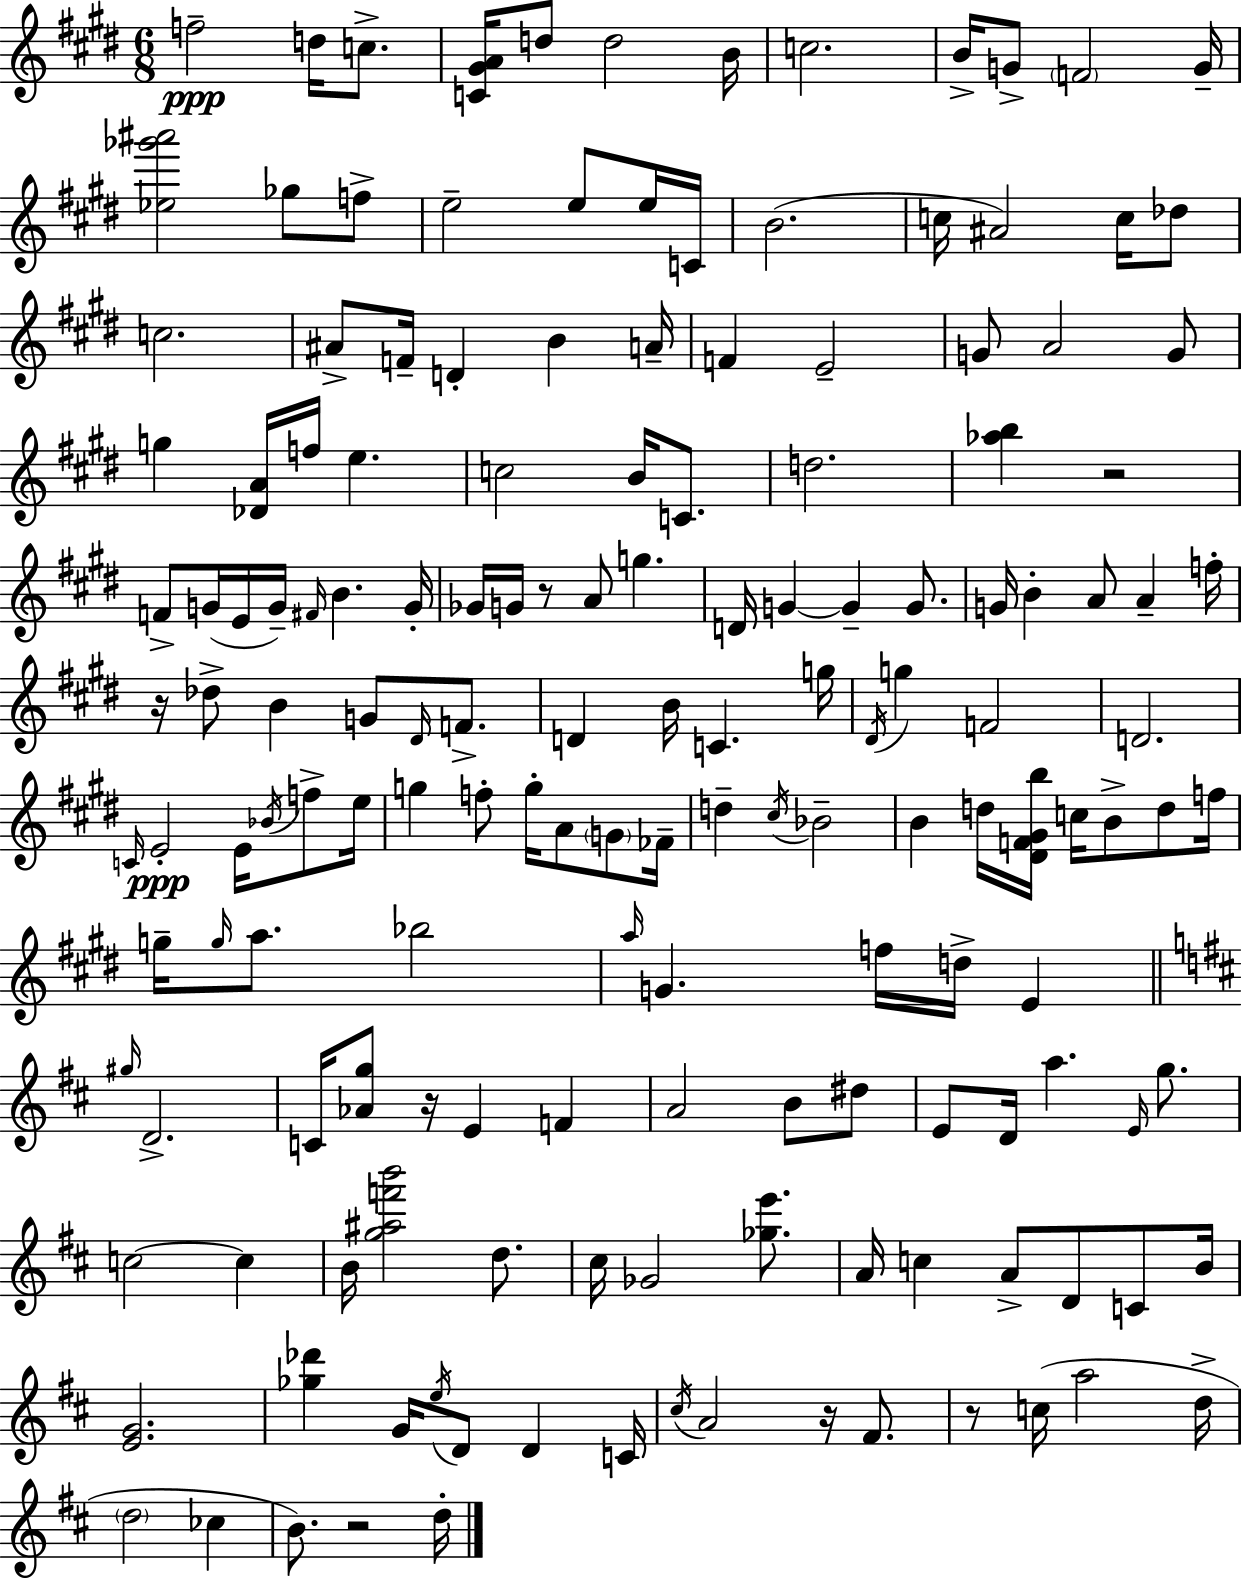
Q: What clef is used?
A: treble